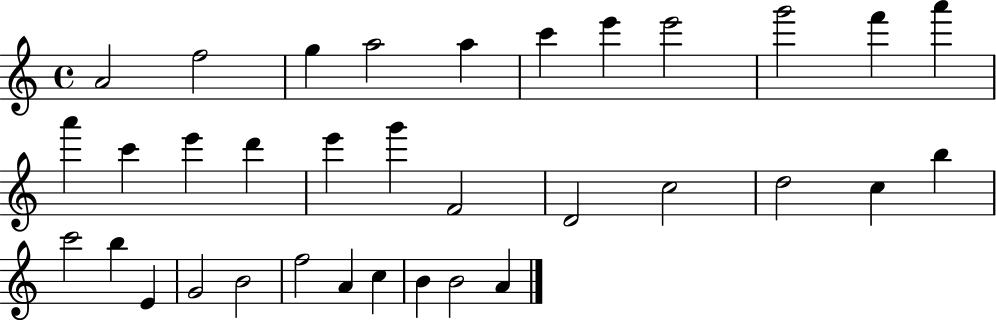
{
  \clef treble
  \time 4/4
  \defaultTimeSignature
  \key c \major
  a'2 f''2 | g''4 a''2 a''4 | c'''4 e'''4 e'''2 | g'''2 f'''4 a'''4 | \break a'''4 c'''4 e'''4 d'''4 | e'''4 g'''4 f'2 | d'2 c''2 | d''2 c''4 b''4 | \break c'''2 b''4 e'4 | g'2 b'2 | f''2 a'4 c''4 | b'4 b'2 a'4 | \break \bar "|."
}